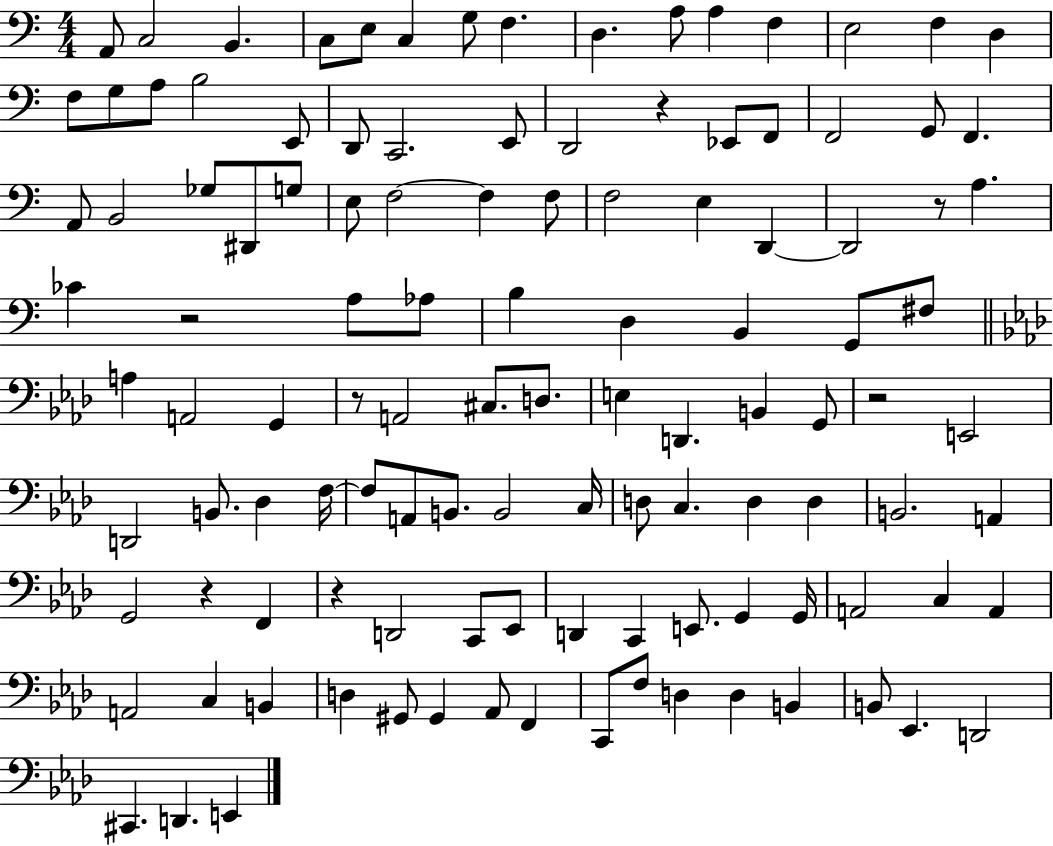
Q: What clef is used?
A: bass